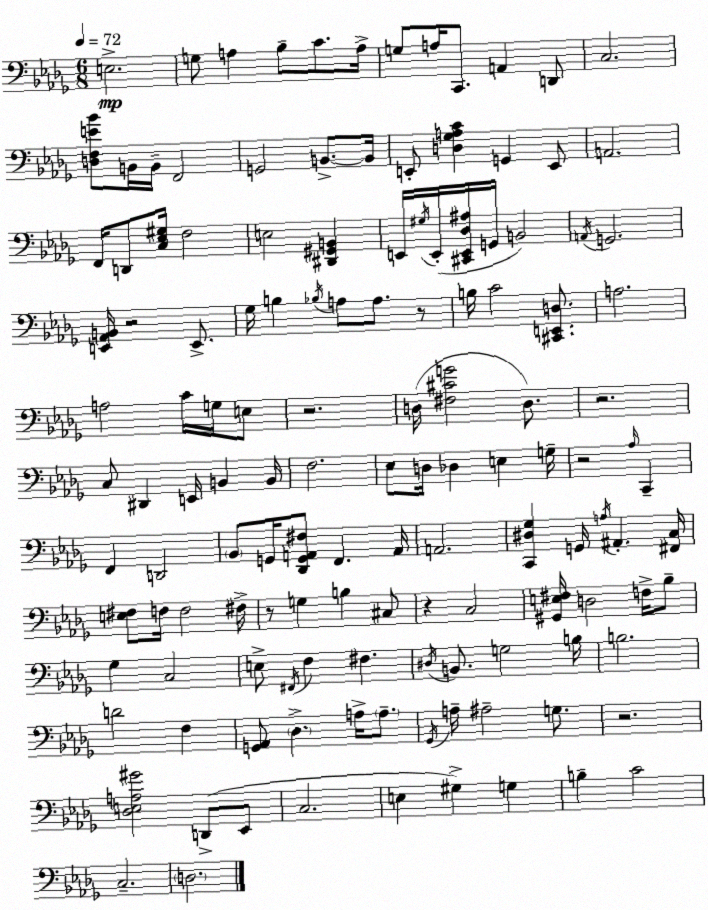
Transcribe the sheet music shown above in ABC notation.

X:1
T:
M:6/8
L:1/8
Q:1/4=72
K:Bbm clef=bass
!mp!!accent!=E,6 | =G, =A,2 !tenuto!B, C3/2 !accent!=A,/2 | =G, =A,/2 C,,3/2 =A,,2 =D,, | C,6 |
[=D,F,=EB] =B,,/2 !tenuto!=B,,/2 F,,4 | =G,,4 !accent!=B,,3/2- =B,,/2 | .=E,, [=D,G,=A,C]2 =G,,2 =E,, | =A,,6 |
F,,/2 =D,, [C,E,^G,]/2 F,4 | =E,4 [^D,,^G,,=B,,]2 | =E,,/2 {/^G,/2} (.=E,,/2 [^C,,=E,,D,^A,]/2 =G,,/2 =B,,4) | {/=A,,/2} =G,,6 |
[=E,,A,,=B,,]/2 z4 !accent!=E,,3/2 | G,/2 =B,2 {/_B,/2} =A, =A,3/2 z | =B,/2 C4 [^C,,=E,,=D,]3/2 | =A,6 |
=A,4 C/2 =G,/2 =E, | z6 | (=D,/2 [^F,^C=G]4 =D,3/2) | z6 |
C, ^D,,2 =E,,/2 =B,,2 =B,,/2 | F,6 | E, =D,/2 _D,2 =E,2 !tenuto!=G,/2 | z4 {A,/2} !tenuto!C,,2 |
F,,2 =D,,4 | B,, =G,,/2 [D,,=G,,=A,,^F,] =F,,3 =A,,/2 | =A,,6 | [C,,^D,G,]2 =G,,/2 {/=A,/2} .^A,,3 [^F,,C,]/2 |
[=E,^F,] =F,/2 =F,4 !accent!^F,/2 | z =G,2 =B,2 ^C, | z2 C,4 | [^G,,=E,^F,]/2 =D,4 !accent!=F,/2 !tenuto!B, |
G,2 C,4 | !accent!=E, {/^F,,/2} =F,2 ^F,3 | {/^D,/2} =B,,3/2 =G,4 =B,/2 | =B,6 |
=D4 F,2 | [=G,,A,,] !accent!D,3 !accent!=A,/2 !tenuto!=A,3/2 | {/G,,/2} !tenuto!=A,/2 !tenuto!^A,4 =G,3/2 | z6 |
[D,=E,=A,^G]4 (!accent!=D,, _E,, | C,6 | =E,2 !accent!^G,2) =G,2 | !tenuto!=B,2 C4 |
!tenuto!C,6 | =D,6 |]